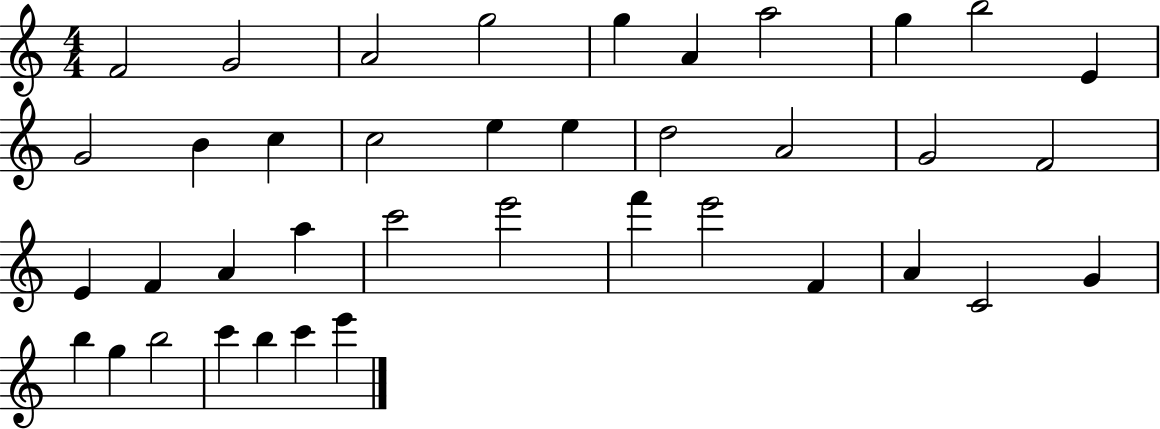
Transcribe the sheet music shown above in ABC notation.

X:1
T:
M:4/4
L:1/8
K:C
F4 G4 | A4 g4 | g2 A2 a4 | g2 b4 E2 |
G4 B2 c2 | c4 e2 e2 | d4 A4 | G4 F4 |
E2 F2 A2 a2 | c'4 e'4 | f'2 e'4 F2 | A2 C4 G2 |
b2 g2 b4 | c'2 b2 c'2 e'2 |]